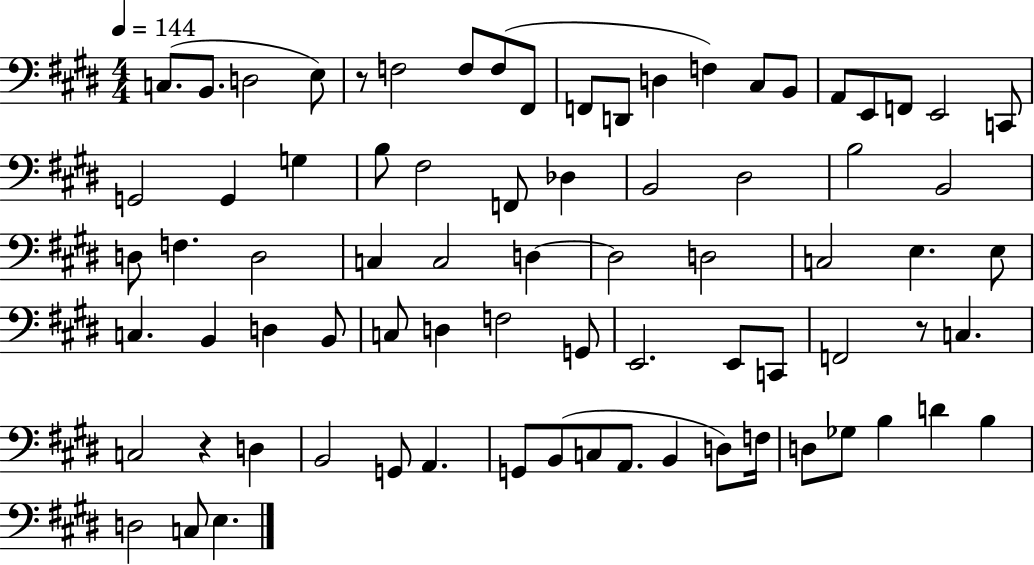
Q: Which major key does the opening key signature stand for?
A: E major